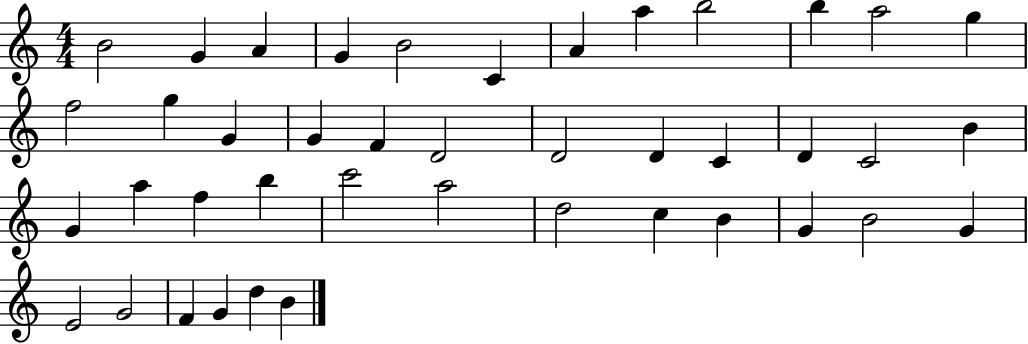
B4/h G4/q A4/q G4/q B4/h C4/q A4/q A5/q B5/h B5/q A5/h G5/q F5/h G5/q G4/q G4/q F4/q D4/h D4/h D4/q C4/q D4/q C4/h B4/q G4/q A5/q F5/q B5/q C6/h A5/h D5/h C5/q B4/q G4/q B4/h G4/q E4/h G4/h F4/q G4/q D5/q B4/q